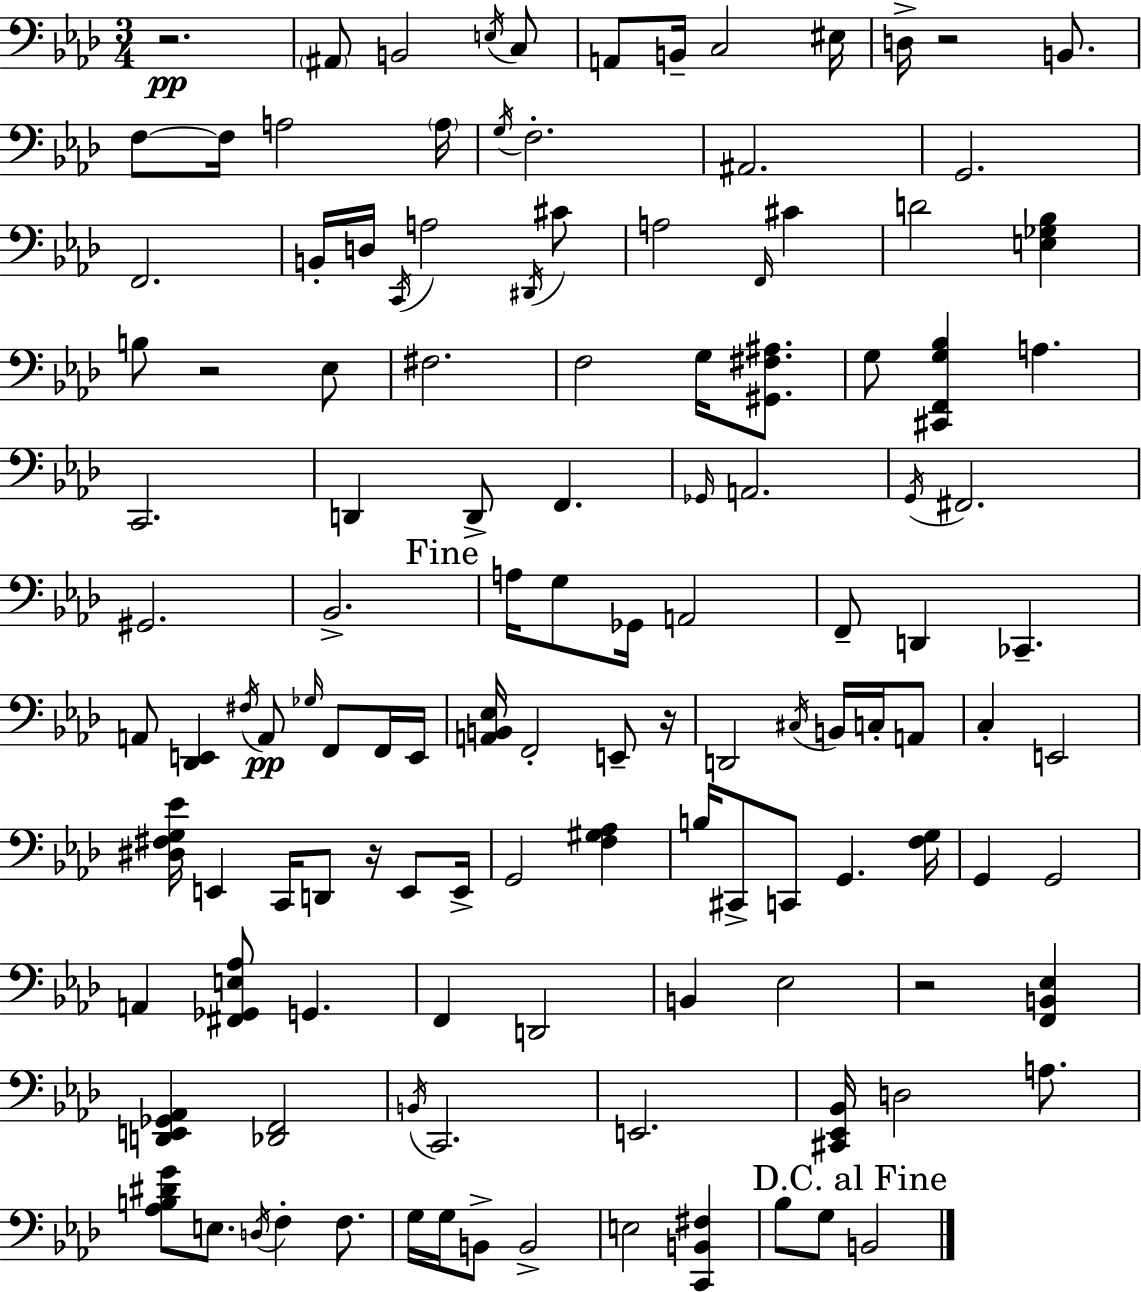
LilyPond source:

{
  \clef bass
  \numericTimeSignature
  \time 3/4
  \key aes \major
  r2.\pp | \parenthesize ais,8 b,2 \acciaccatura { e16 } c8 | a,8 b,16-- c2 eis16 | d16-> r2 b,8. | \break f8~ f16 a2 \parenthesize a16 | \acciaccatura { g16 } f2.-. | ais,2. | g,2. | \break f,2. | b,16-. d16 \acciaccatura { c,16 } a2 \acciaccatura { dis,16 } cis'8 | a2 \grace { f,16 } cis'4 | d'2 <e ges bes>4 | \break b8 r2 ees8 | fis2. | f2 g16 <gis, fis ais>8. | g8 <cis, f, g bes>4 a4. | \break c,2. | d,4 d,8-> f,4. | \grace { ges,16 } a,2. | \acciaccatura { g,16 } fis,2. | \break gis,2. | bes,2.-> | \once \override Score.RehearsalMark.break-visibility = #begin-of-line-invisible \once \override Score.RehearsalMark.self-alignment-X = #RIGHT \mark "Fine" a16 g8 ges,16 a,2 | f,8-- d,4 ces,4.-- | \break a,8 <des, e,>4 \acciaccatura { fis16 } a,8\pp \grace { ges16 } f,8 f,16 e,16 | <a, b, ees>16 f,2-. e,8-- r16 | d,2 \acciaccatura { cis16 } b,16 c16-. a,8 | c4-. e,2 | \break <dis fis g ees'>16 e,4 c,16 d,8 r16 e,8 e,16-> | g,2 <f gis aes>4 | b16 cis,8-> c,8 g,4. <f g>16 | g,4 g,2 | \break a,4 <fis, ges, e aes>8 g,4. | f,4 d,2 | b,4 ees2 | r2 <f, b, ees>4 | \break <d, e, ges, aes,>4 <des, f,>2 | \acciaccatura { b,16 } c,2. | e,2. | <cis, ees, bes,>16 d2 a8. | \break <aes b dis' g'>8 e8. \acciaccatura { d16 } f4-. f8. | g16 g16 b,8-> b,2-> | e2 <c, b, fis>4 | bes8 g8 b,2 | \break \once \override Score.RehearsalMark.break-visibility = #begin-of-line-invisible \once \override Score.RehearsalMark.self-alignment-X = #RIGHT \mark "D.C. al Fine" \bar "|."
}